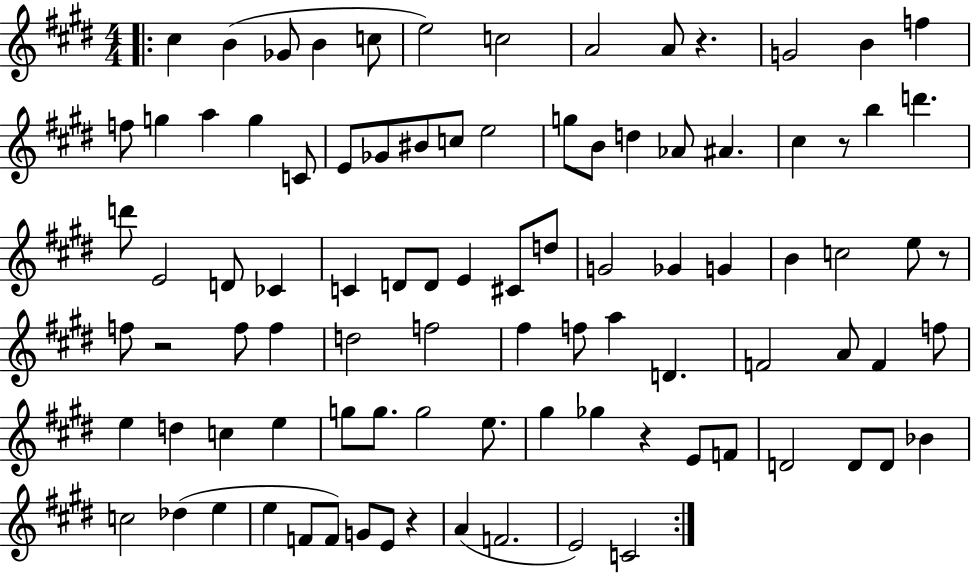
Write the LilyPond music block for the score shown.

{
  \clef treble
  \numericTimeSignature
  \time 4/4
  \key e \major
  \repeat volta 2 { \bar ".|:" cis''4 b'4( ges'8 b'4 c''8 | e''2) c''2 | a'2 a'8 r4. | g'2 b'4 f''4 | \break f''8 g''4 a''4 g''4 c'8 | e'8 ges'8 bis'8 c''8 e''2 | g''8 b'8 d''4 aes'8 ais'4. | cis''4 r8 b''4 d'''4. | \break d'''8 e'2 d'8 ces'4 | c'4 d'8 d'8 e'4 cis'8 d''8 | g'2 ges'4 g'4 | b'4 c''2 e''8 r8 | \break f''8 r2 f''8 f''4 | d''2 f''2 | fis''4 f''8 a''4 d'4. | f'2 a'8 f'4 f''8 | \break e''4 d''4 c''4 e''4 | g''8 g''8. g''2 e''8. | gis''4 ges''4 r4 e'8 f'8 | d'2 d'8 d'8 bes'4 | \break c''2 des''4( e''4 | e''4 f'8 f'8) g'8 e'8 r4 | a'4( f'2. | e'2) c'2 | \break }
}